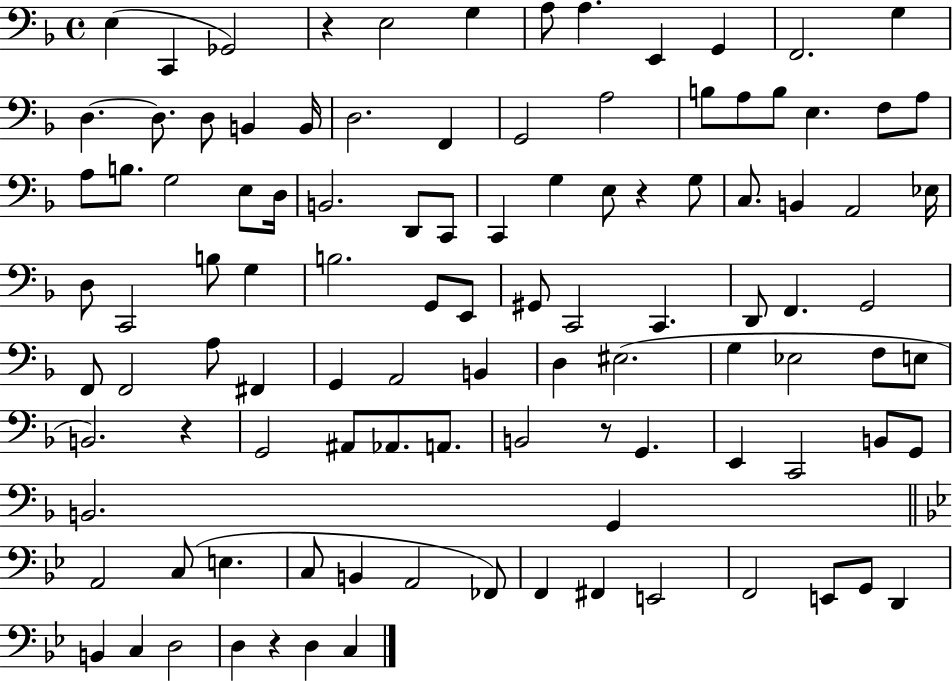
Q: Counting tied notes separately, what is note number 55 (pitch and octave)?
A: G2